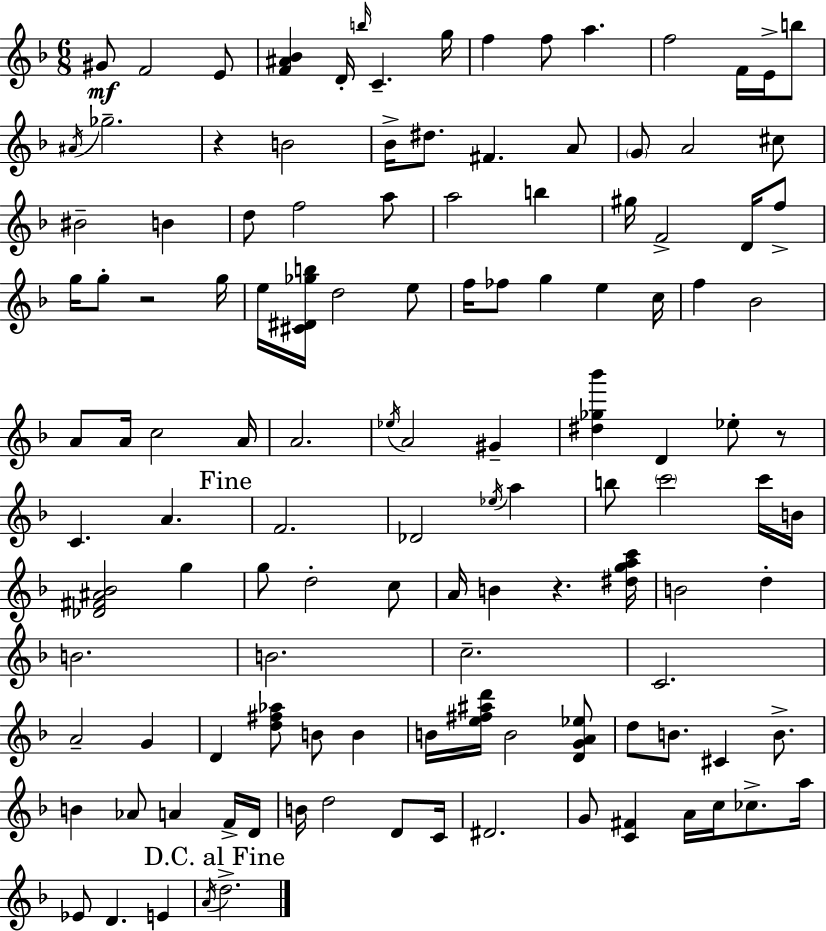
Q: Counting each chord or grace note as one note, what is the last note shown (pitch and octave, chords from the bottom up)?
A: D5